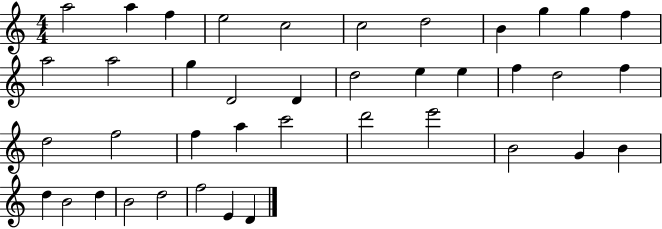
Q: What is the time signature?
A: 4/4